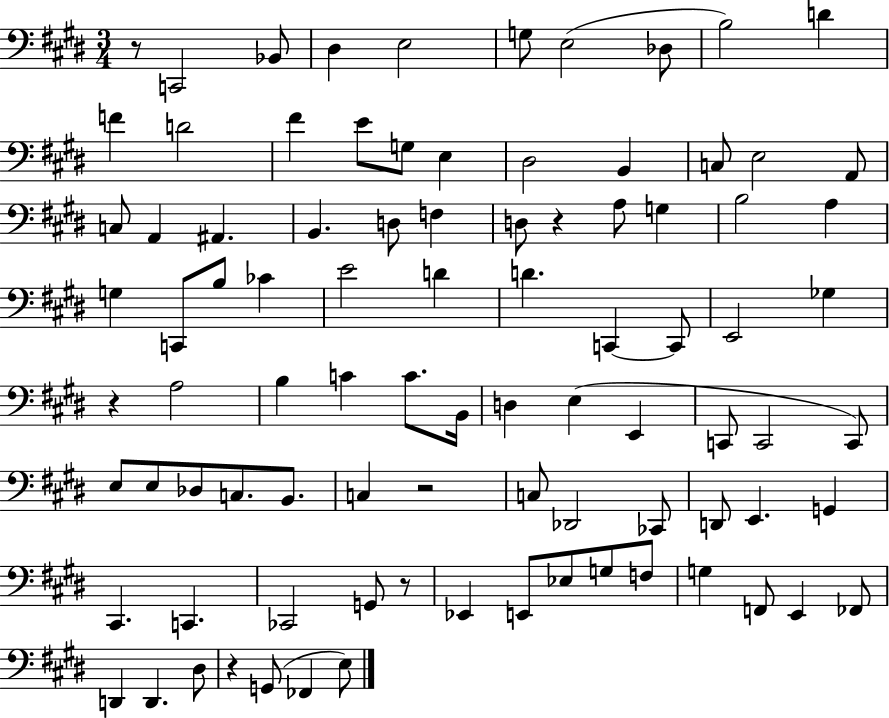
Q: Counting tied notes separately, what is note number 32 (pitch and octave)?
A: G3